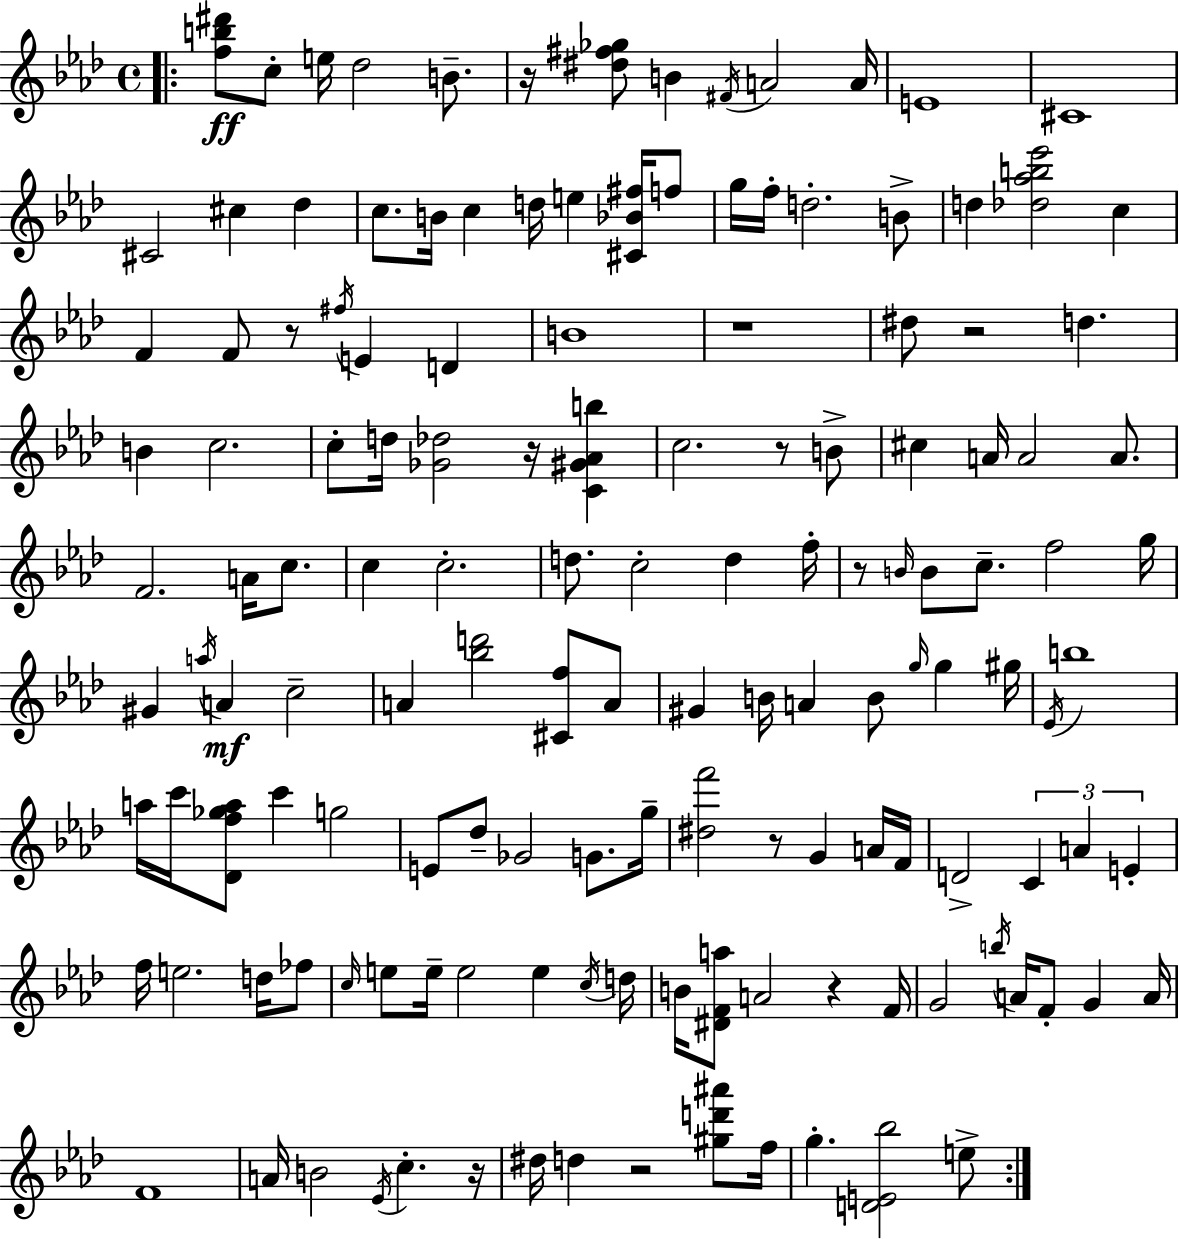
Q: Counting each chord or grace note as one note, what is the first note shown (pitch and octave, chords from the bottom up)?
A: [F5,B5,D#6]